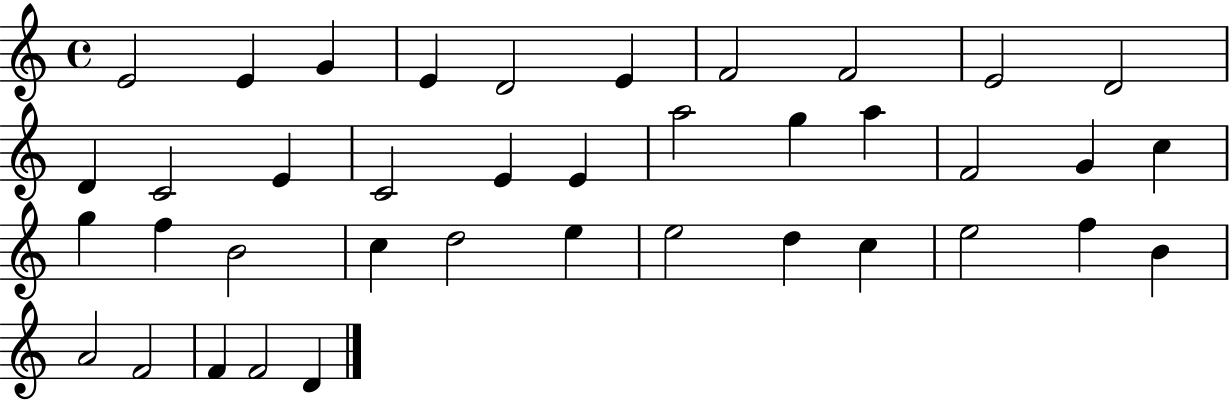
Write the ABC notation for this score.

X:1
T:
M:C
L:1/8
K:C
E4 E2 G2 | E2 D4 E2 | F4 F4 | E4 D4 |
D2 C4 E2 | C4 E2 E2 | a4 g2 a2 | F4 G2 c2 |
g2 f2 B4 | c2 d4 e2 | e4 d2 c2 | e4 f2 B2 |
A4 F4 | F2 F4 D2 |]